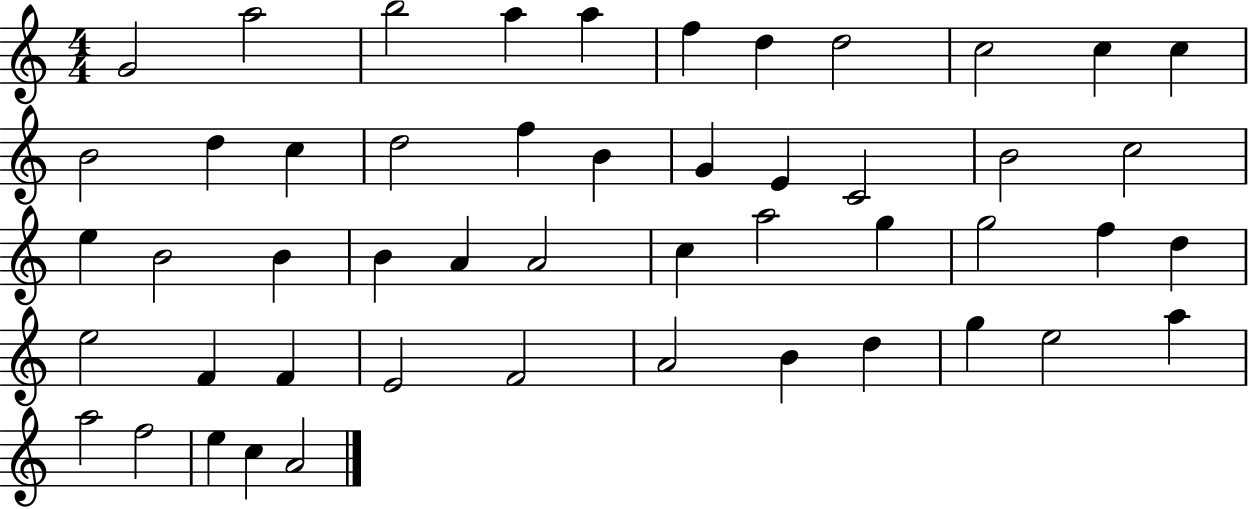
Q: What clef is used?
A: treble